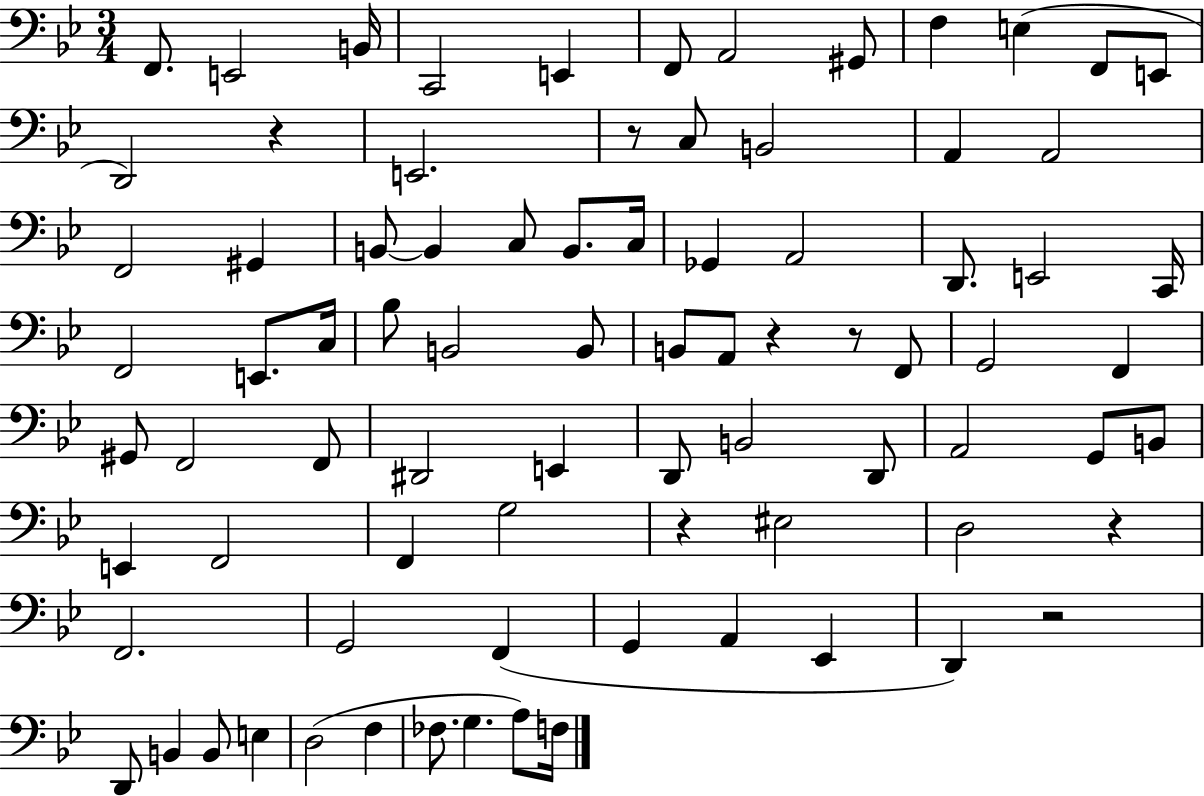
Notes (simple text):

F2/e. E2/h B2/s C2/h E2/q F2/e A2/h G#2/e F3/q E3/q F2/e E2/e D2/h R/q E2/h. R/e C3/e B2/h A2/q A2/h F2/h G#2/q B2/e B2/q C3/e B2/e. C3/s Gb2/q A2/h D2/e. E2/h C2/s F2/h E2/e. C3/s Bb3/e B2/h B2/e B2/e A2/e R/q R/e F2/e G2/h F2/q G#2/e F2/h F2/e D#2/h E2/q D2/e B2/h D2/e A2/h G2/e B2/e E2/q F2/h F2/q G3/h R/q E#3/h D3/h R/q F2/h. G2/h F2/q G2/q A2/q Eb2/q D2/q R/h D2/e B2/q B2/e E3/q D3/h F3/q Fb3/e. G3/q. A3/e F3/s